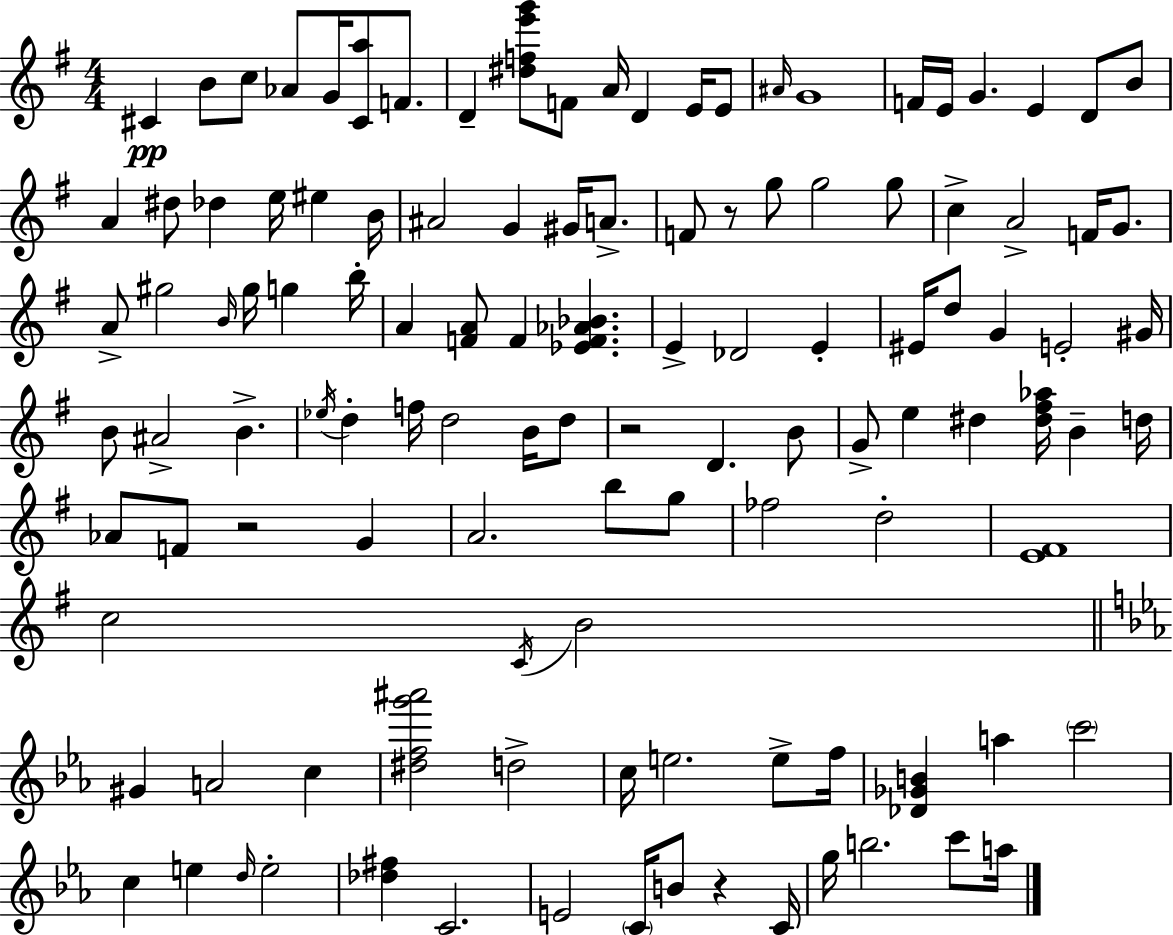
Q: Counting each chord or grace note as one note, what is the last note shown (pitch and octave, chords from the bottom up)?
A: A5